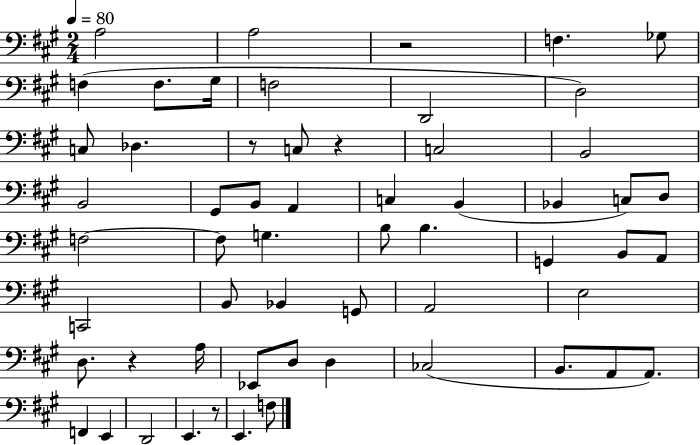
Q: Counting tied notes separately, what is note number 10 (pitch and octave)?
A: D3